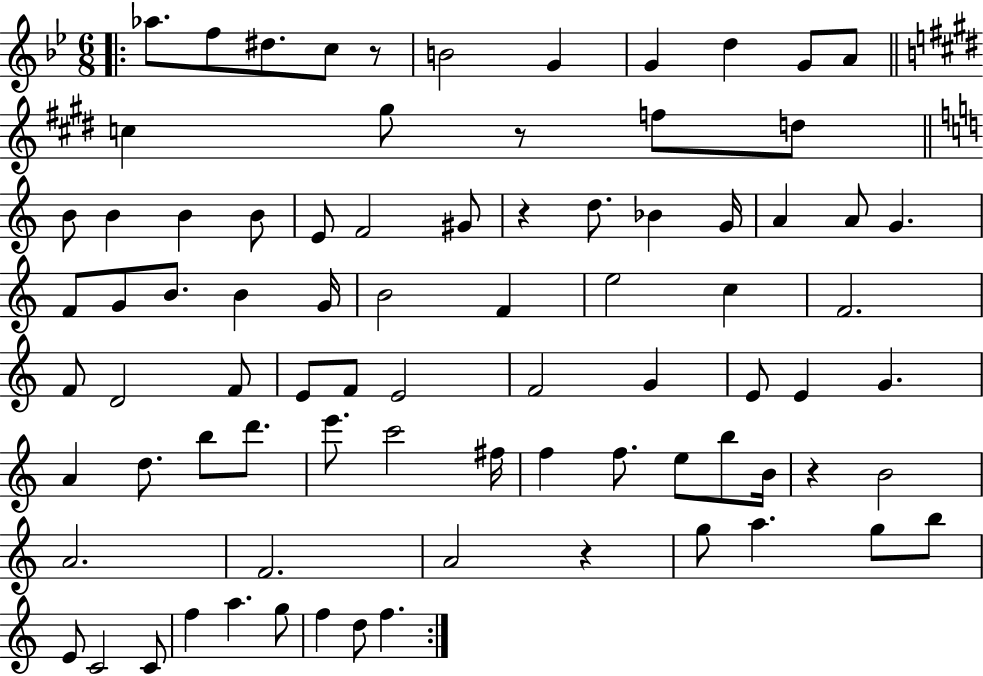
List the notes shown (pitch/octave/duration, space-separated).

Ab5/e. F5/e D#5/e. C5/e R/e B4/h G4/q G4/q D5/q G4/e A4/e C5/q G#5/e R/e F5/e D5/e B4/e B4/q B4/q B4/e E4/e F4/h G#4/e R/q D5/e. Bb4/q G4/s A4/q A4/e G4/q. F4/e G4/e B4/e. B4/q G4/s B4/h F4/q E5/h C5/q F4/h. F4/e D4/h F4/e E4/e F4/e E4/h F4/h G4/q E4/e E4/q G4/q. A4/q D5/e. B5/e D6/e. E6/e. C6/h F#5/s F5/q F5/e. E5/e B5/e B4/s R/q B4/h A4/h. F4/h. A4/h R/q G5/e A5/q. G5/e B5/e E4/e C4/h C4/e F5/q A5/q. G5/e F5/q D5/e F5/q.